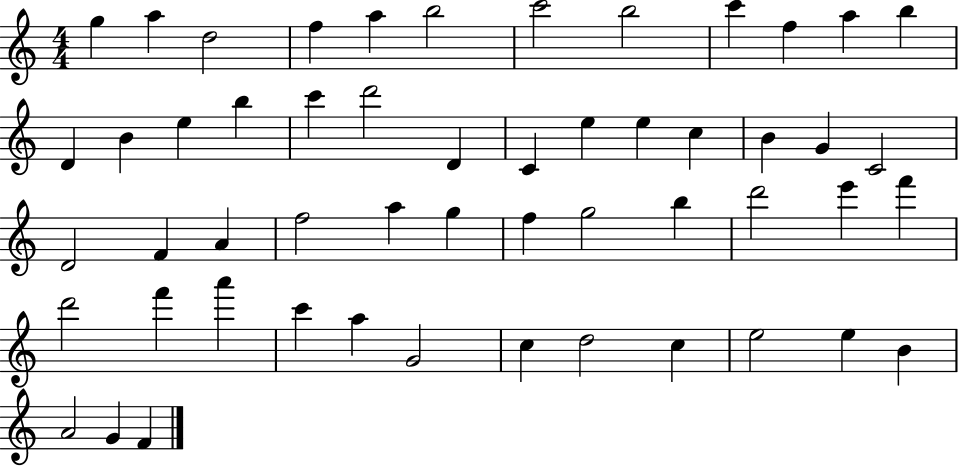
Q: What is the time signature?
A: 4/4